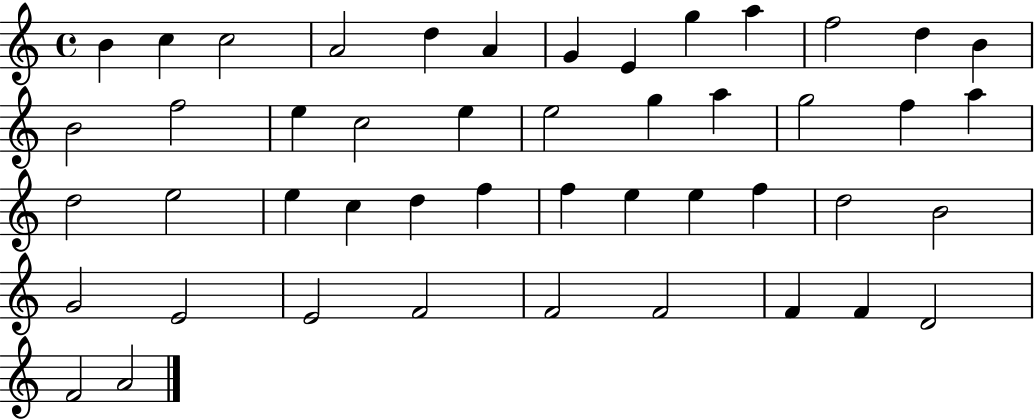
{
  \clef treble
  \time 4/4
  \defaultTimeSignature
  \key c \major
  b'4 c''4 c''2 | a'2 d''4 a'4 | g'4 e'4 g''4 a''4 | f''2 d''4 b'4 | \break b'2 f''2 | e''4 c''2 e''4 | e''2 g''4 a''4 | g''2 f''4 a''4 | \break d''2 e''2 | e''4 c''4 d''4 f''4 | f''4 e''4 e''4 f''4 | d''2 b'2 | \break g'2 e'2 | e'2 f'2 | f'2 f'2 | f'4 f'4 d'2 | \break f'2 a'2 | \bar "|."
}